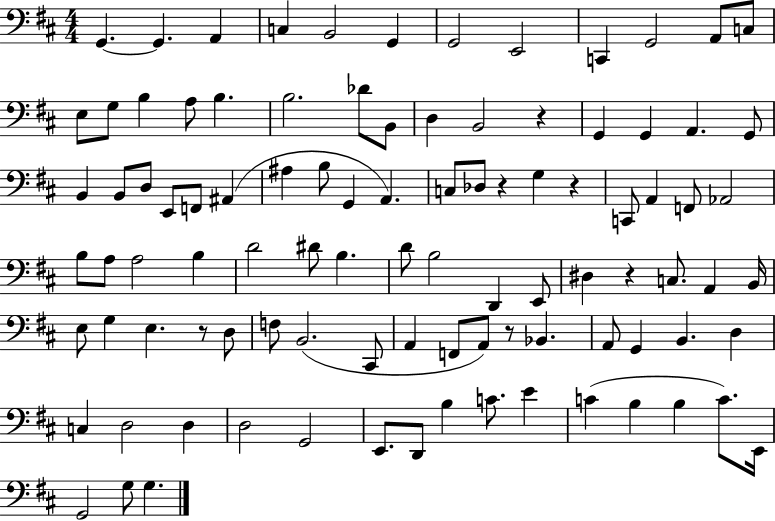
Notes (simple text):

G2/q. G2/q. A2/q C3/q B2/h G2/q G2/h E2/h C2/q G2/h A2/e C3/e E3/e G3/e B3/q A3/e B3/q. B3/h. Db4/e B2/e D3/q B2/h R/q G2/q G2/q A2/q. G2/e B2/q B2/e D3/e E2/e F2/e A#2/q A#3/q B3/e G2/q A2/q. C3/e Db3/e R/q G3/q R/q C2/e A2/q F2/e Ab2/h B3/e A3/e A3/h B3/q D4/h D#4/e B3/q. D4/e B3/h D2/q E2/e D#3/q R/q C3/e. A2/q B2/s E3/e G3/q E3/q. R/e D3/e F3/e B2/h. C#2/e A2/q F2/e A2/e R/e Bb2/q. A2/e G2/q B2/q. D3/q C3/q D3/h D3/q D3/h G2/h E2/e. D2/e B3/q C4/e. E4/q C4/q B3/q B3/q C4/e. E2/s G2/h G3/e G3/q.